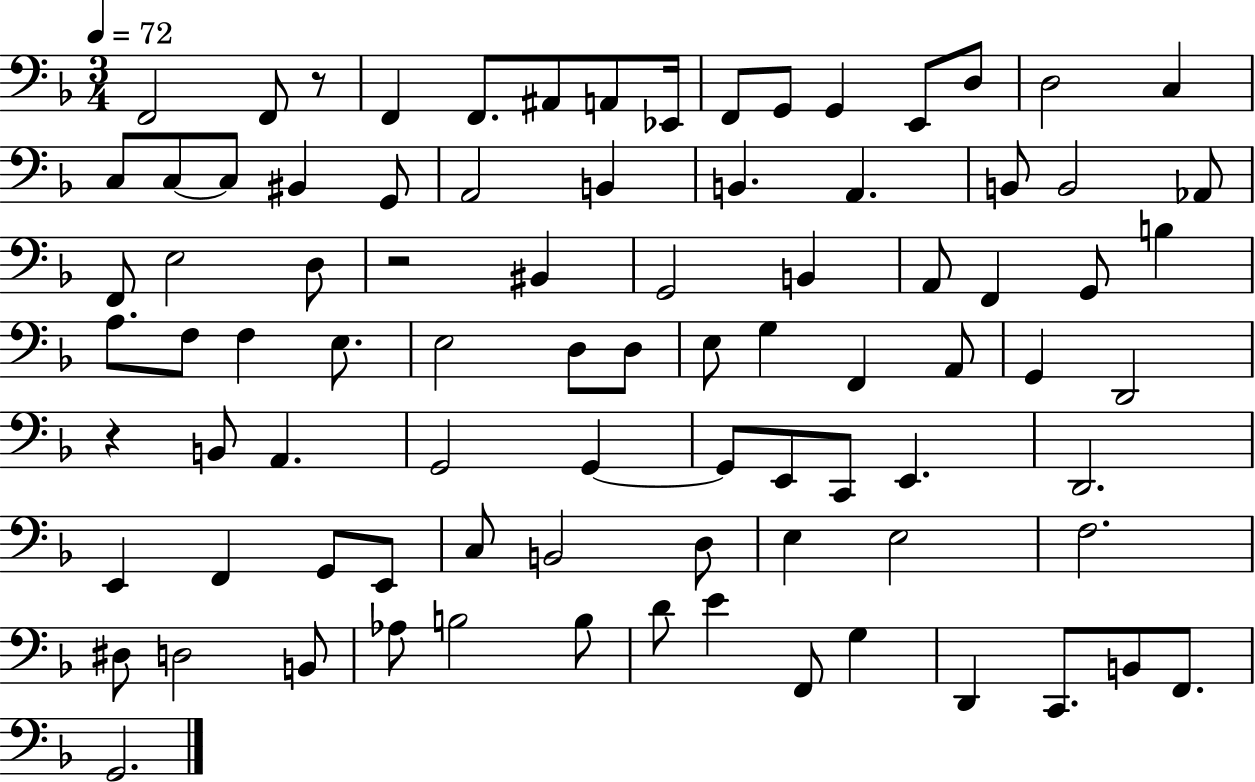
{
  \clef bass
  \numericTimeSignature
  \time 3/4
  \key f \major
  \tempo 4 = 72
  f,2 f,8 r8 | f,4 f,8. ais,8 a,8 ees,16 | f,8 g,8 g,4 e,8 d8 | d2 c4 | \break c8 c8~ c8 bis,4 g,8 | a,2 b,4 | b,4. a,4. | b,8 b,2 aes,8 | \break f,8 e2 d8 | r2 bis,4 | g,2 b,4 | a,8 f,4 g,8 b4 | \break a8. f8 f4 e8. | e2 d8 d8 | e8 g4 f,4 a,8 | g,4 d,2 | \break r4 b,8 a,4. | g,2 g,4~ | g,8 e,8 c,8 e,4. | d,2. | \break e,4 f,4 g,8 e,8 | c8 b,2 d8 | e4 e2 | f2. | \break dis8 d2 b,8 | aes8 b2 b8 | d'8 e'4 f,8 g4 | d,4 c,8. b,8 f,8. | \break g,2. | \bar "|."
}